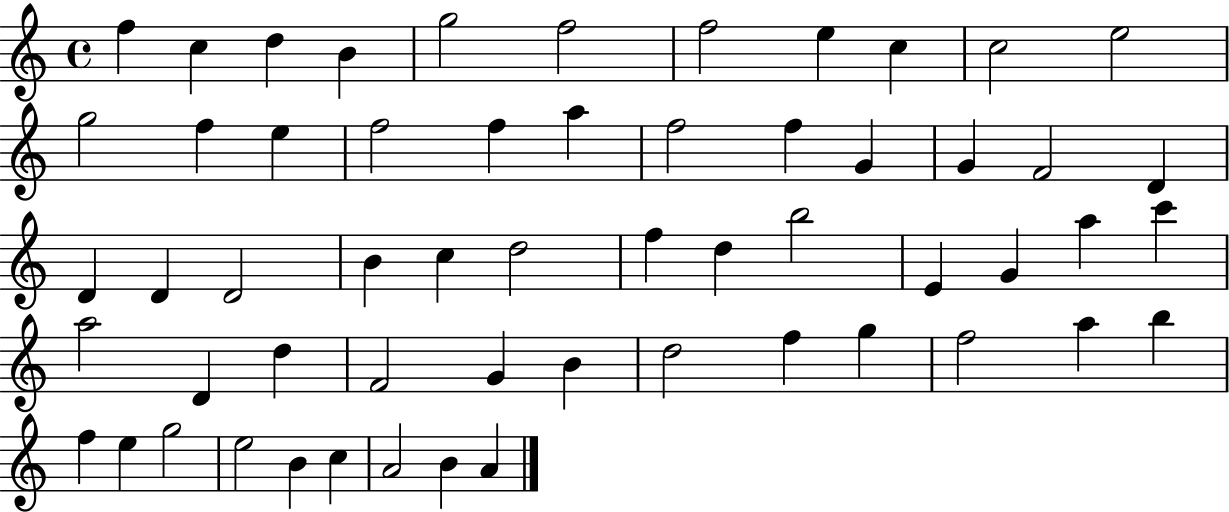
{
  \clef treble
  \time 4/4
  \defaultTimeSignature
  \key c \major
  f''4 c''4 d''4 b'4 | g''2 f''2 | f''2 e''4 c''4 | c''2 e''2 | \break g''2 f''4 e''4 | f''2 f''4 a''4 | f''2 f''4 g'4 | g'4 f'2 d'4 | \break d'4 d'4 d'2 | b'4 c''4 d''2 | f''4 d''4 b''2 | e'4 g'4 a''4 c'''4 | \break a''2 d'4 d''4 | f'2 g'4 b'4 | d''2 f''4 g''4 | f''2 a''4 b''4 | \break f''4 e''4 g''2 | e''2 b'4 c''4 | a'2 b'4 a'4 | \bar "|."
}